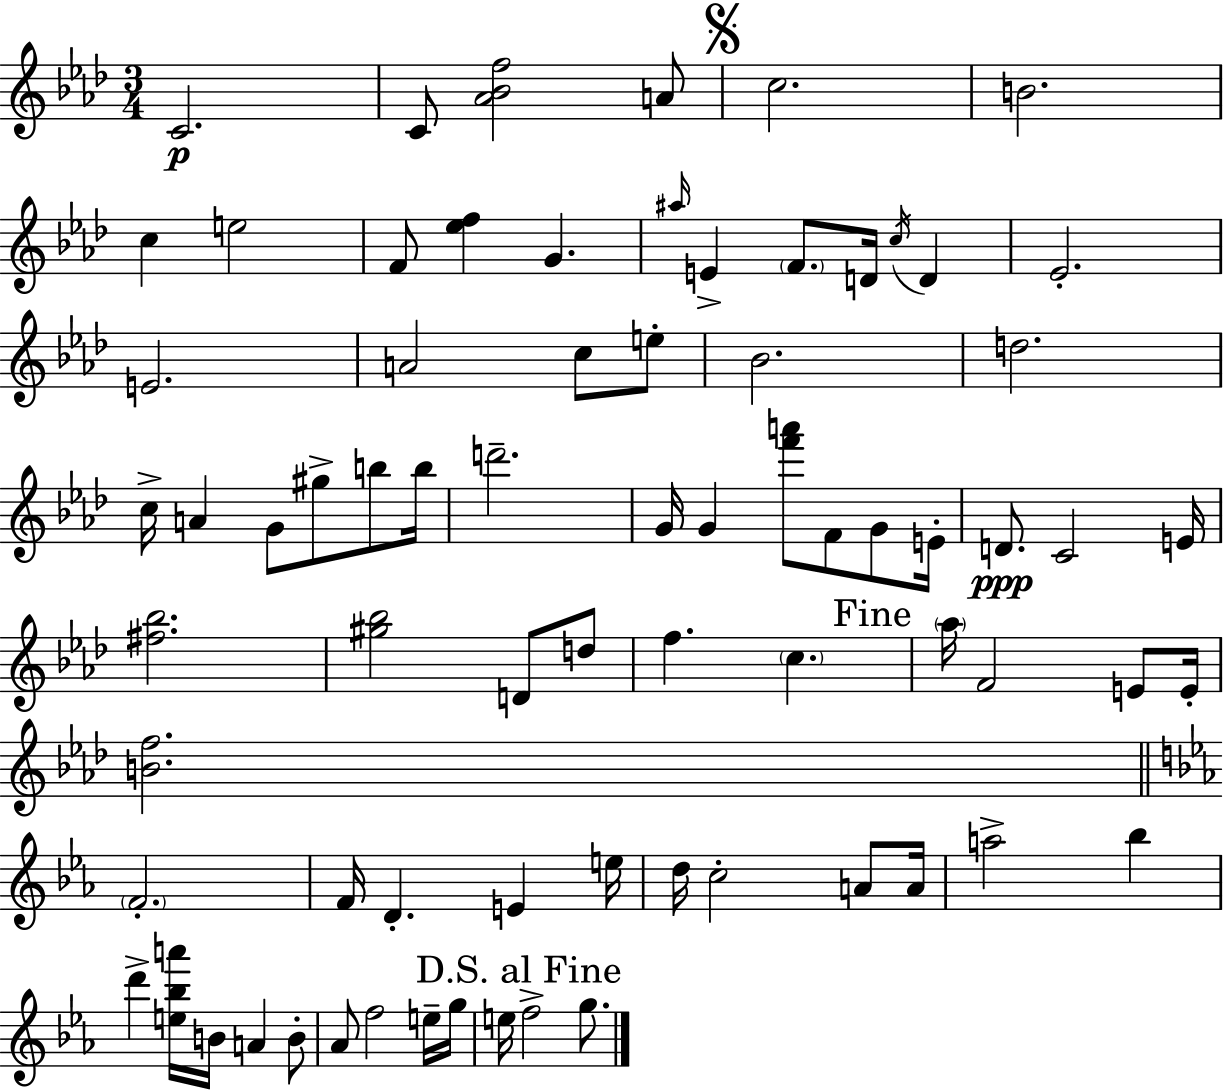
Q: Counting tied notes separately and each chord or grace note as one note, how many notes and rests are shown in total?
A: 74